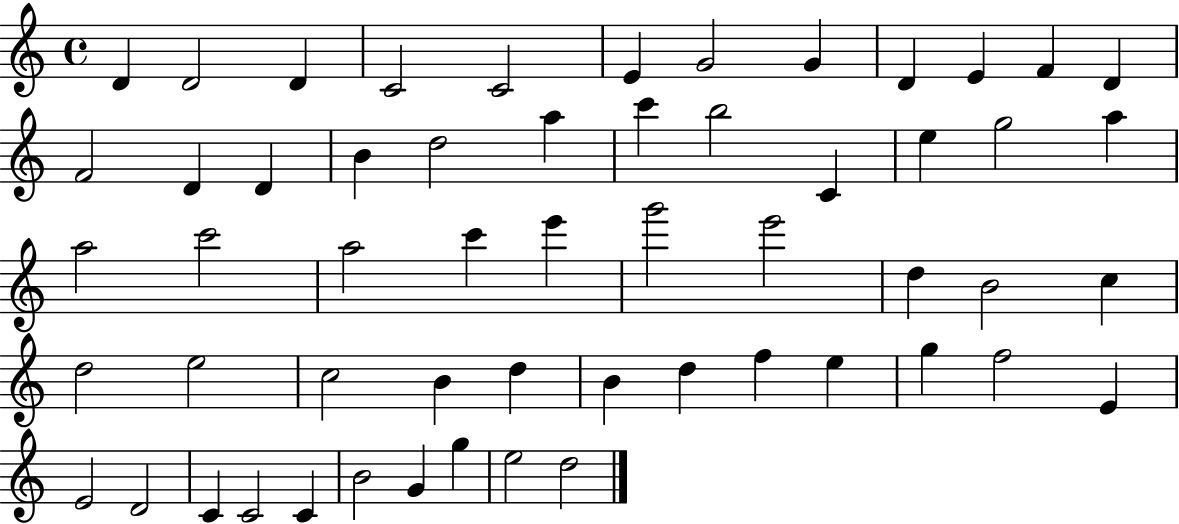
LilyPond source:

{
  \clef treble
  \time 4/4
  \defaultTimeSignature
  \key c \major
  d'4 d'2 d'4 | c'2 c'2 | e'4 g'2 g'4 | d'4 e'4 f'4 d'4 | \break f'2 d'4 d'4 | b'4 d''2 a''4 | c'''4 b''2 c'4 | e''4 g''2 a''4 | \break a''2 c'''2 | a''2 c'''4 e'''4 | g'''2 e'''2 | d''4 b'2 c''4 | \break d''2 e''2 | c''2 b'4 d''4 | b'4 d''4 f''4 e''4 | g''4 f''2 e'4 | \break e'2 d'2 | c'4 c'2 c'4 | b'2 g'4 g''4 | e''2 d''2 | \break \bar "|."
}